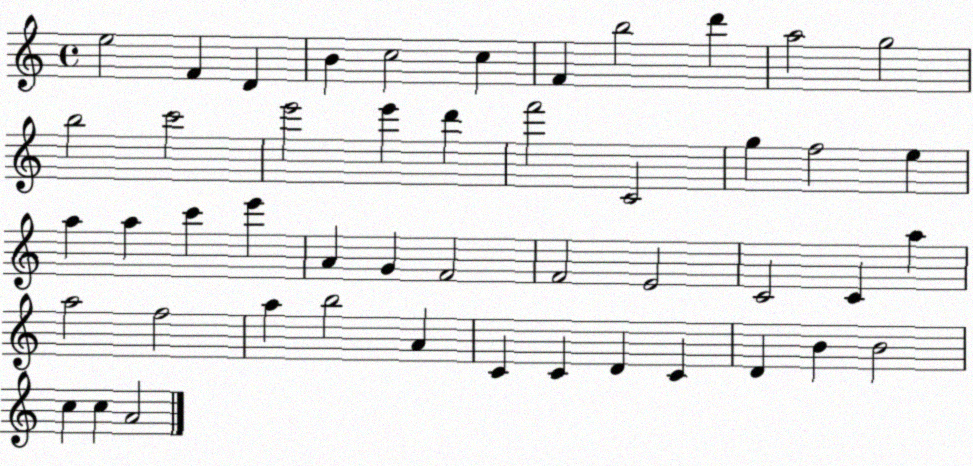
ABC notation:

X:1
T:
M:C
L:1/8
K:C
e4 F2 D2 | B2 c4 c2 | F2 b4 d'2 | a4 g4 |
b4 c'4 | e'4 e'2 d'2 | f'4 C4 | g2 f4 e2 |
a2 a2 c'2 e'2 | A2 G2 F4 | F4 E4 | C4 C2 a2 |
a4 f4 | a2 b4 A2 | C2 C2 D2 C2 | D2 B2 B4 |
c2 c2 A4 |]